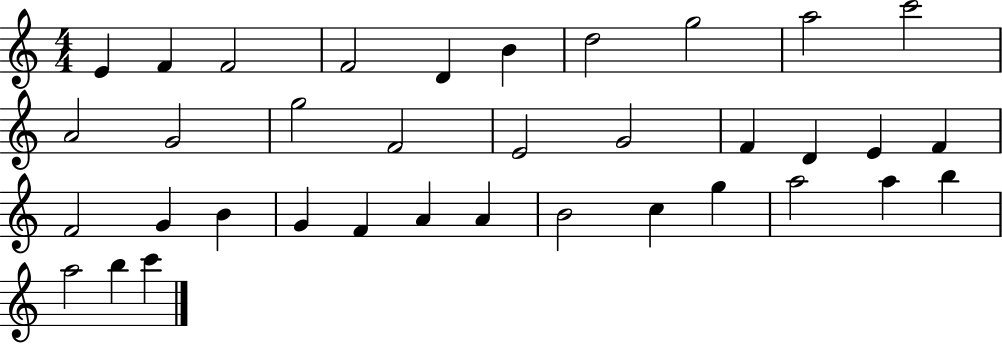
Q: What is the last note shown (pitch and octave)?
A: C6